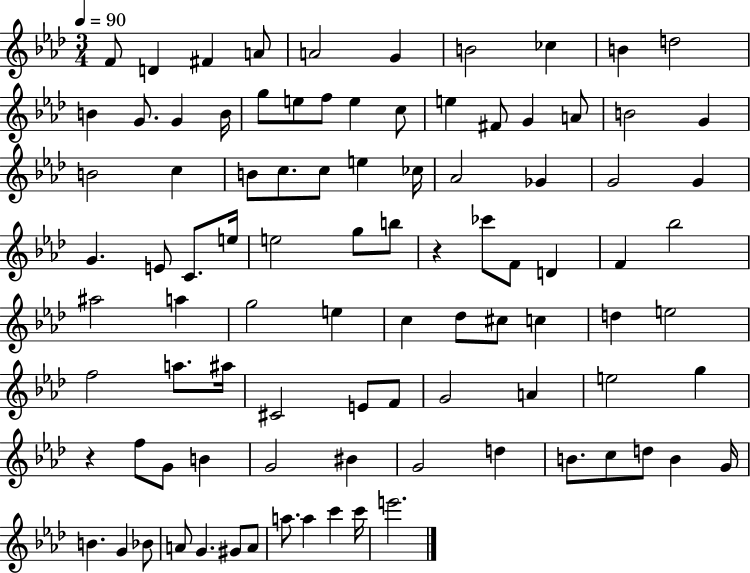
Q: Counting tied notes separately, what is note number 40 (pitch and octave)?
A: E5